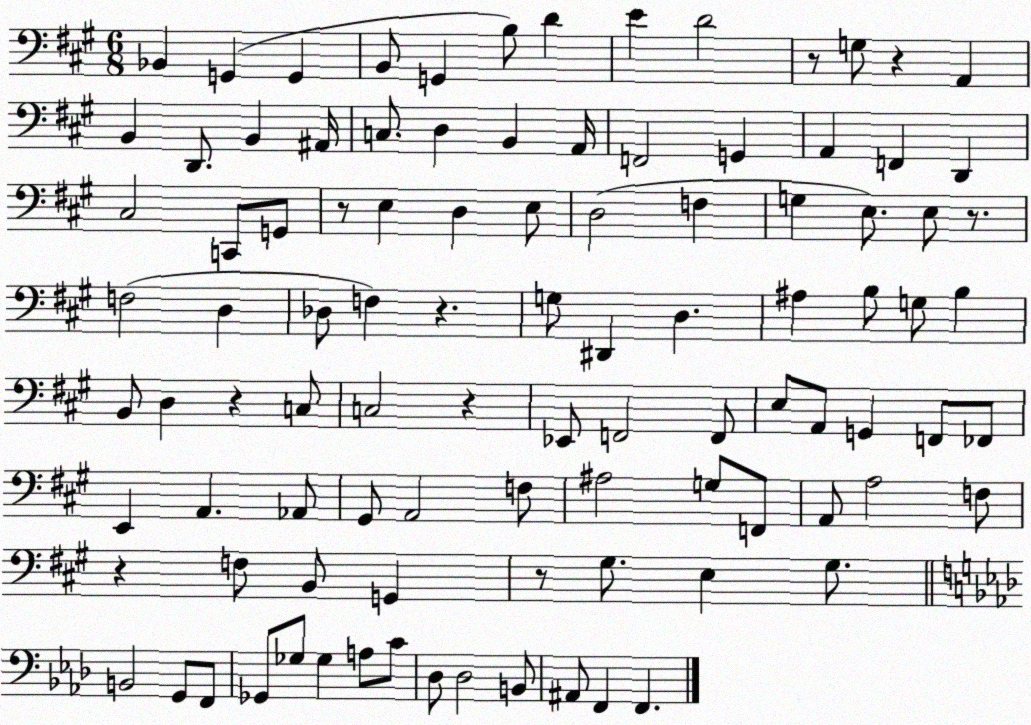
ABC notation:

X:1
T:
M:6/8
L:1/8
K:A clef=bass
_B,,2 (=G,,2 =G,,2 | B,, =G,,2 B,) D2 | E2 D4 | z =G, z2 A,,2 |
B,,2 D,,3/2 B,,2 ^A,,/2 | =C,3/2 D,2 B,,2 A,,/2 | =F,,4 =G,,2 | A,,2 =F,,2 D,,2 |
C,4 =C,, =G,, | z E,2 D,2 E, | (D,4 =F,2 | =G,2 E,3/2) E, z3/2 |
(=F,4 D,2 | _D, =F,2) z3 | =G, ^D,,2 =D,3 | ^A,2 B, =G, B,2 |
B,, D,2 z2 =C, | =C,4 z2 | _E,, =F,,4 =F,, | E, A,, =G,,2 =F,, _F,, |
E,,2 A,,3 _A,, | G,, A,,4 =F, | ^A,4 =G, =F,, | A,, A,4 =F, |
z2 =F, B,, =G,,2 | z G,3/2 E,2 G,3/2 ||
K:Fm clef=bass
=B,,4 G,, F,, | _G,, _G, _G,2 =A, C | D, D,4 =B,, | ^A,, F,,2 F,,3 |]